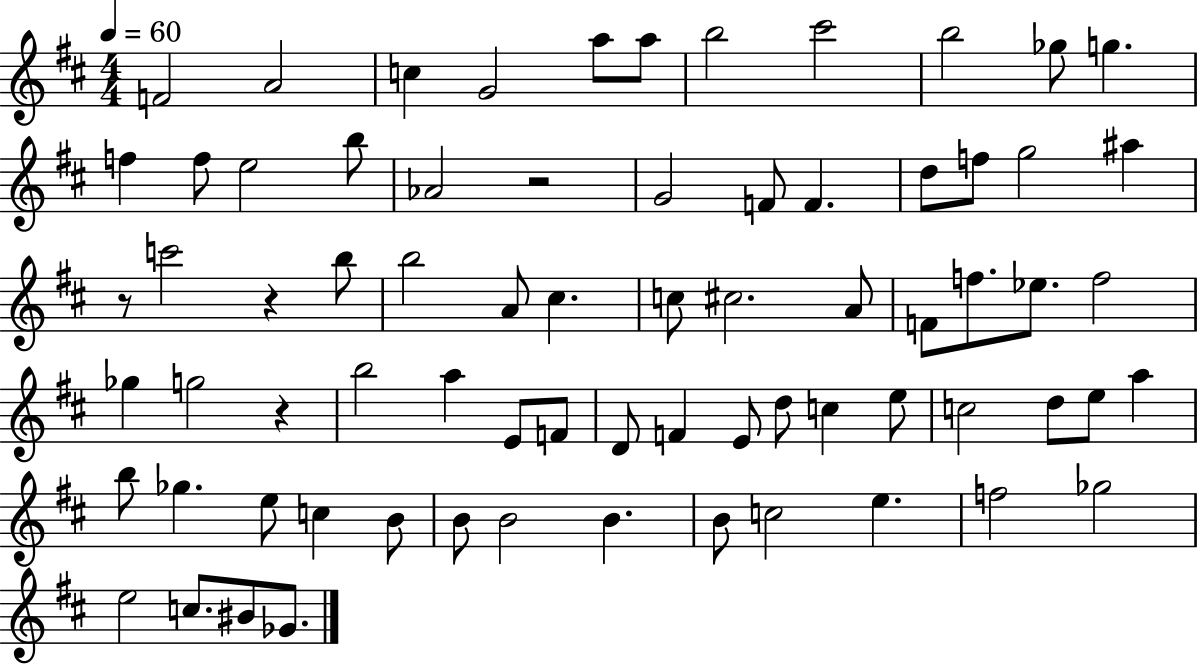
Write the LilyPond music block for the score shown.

{
  \clef treble
  \numericTimeSignature
  \time 4/4
  \key d \major
  \tempo 4 = 60
  f'2 a'2 | c''4 g'2 a''8 a''8 | b''2 cis'''2 | b''2 ges''8 g''4. | \break f''4 f''8 e''2 b''8 | aes'2 r2 | g'2 f'8 f'4. | d''8 f''8 g''2 ais''4 | \break r8 c'''2 r4 b''8 | b''2 a'8 cis''4. | c''8 cis''2. a'8 | f'8 f''8. ees''8. f''2 | \break ges''4 g''2 r4 | b''2 a''4 e'8 f'8 | d'8 f'4 e'8 d''8 c''4 e''8 | c''2 d''8 e''8 a''4 | \break b''8 ges''4. e''8 c''4 b'8 | b'8 b'2 b'4. | b'8 c''2 e''4. | f''2 ges''2 | \break e''2 c''8. bis'8 ges'8. | \bar "|."
}